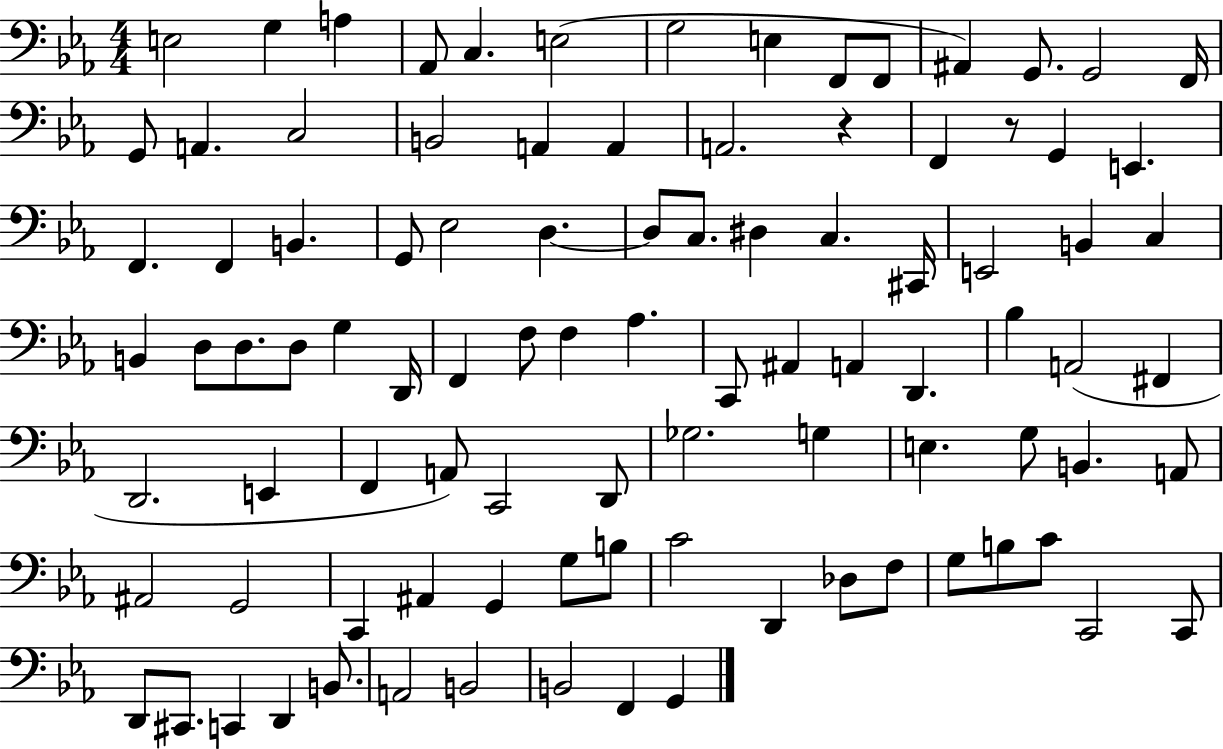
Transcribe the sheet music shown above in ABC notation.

X:1
T:
M:4/4
L:1/8
K:Eb clef=bass
=E,4 G,2 =A,2 | A,, C,3 (=E,4 | G,4 =E,2 F,, F,, | ^A,,2) G,,3/2 G,,4 F,,/2 |
G,, =A,,3 C,4 | =B,,4 =A,,2 =A,,2 | =A,,6 z2 | F,,2 z G,,2 =E,,3 |
F,,3 F,,2 =B,,3 | G,, E,4 D,3- | D, C,3/2 ^D,2 C,3 ^C,,/2 | =E,,4 =B,,2 C,2 |
=B,,2 D, D,3/2 D, G,2 D,,/2 | F,,2 F, F,2 A,3 | C,, ^A,,2 =A,,2 D,,3 | B,2 (=A,,4 ^F,,2 |
D,,6 =E,,2 | F,,2 =A,,) C,,4 D,, | _G,6 =G,2 | =E,3 G, =B,,3 =A,, |
^A,,4 G,,4 | C,,2 ^A,,2 G,,2 G, =B, | C4 D,,2 _D, F, | G, =B, C C,,4 C,, |
D,, ^C,,3/2 =C,,2 D,,2 =B,,3/2 | =A,,4 =B,,4 | =B,,4 F,,2 G,,2 |]